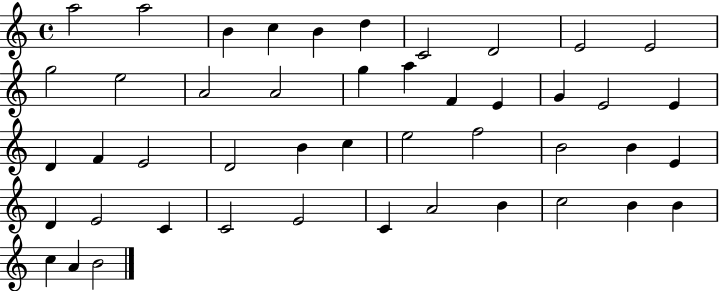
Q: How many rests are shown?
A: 0